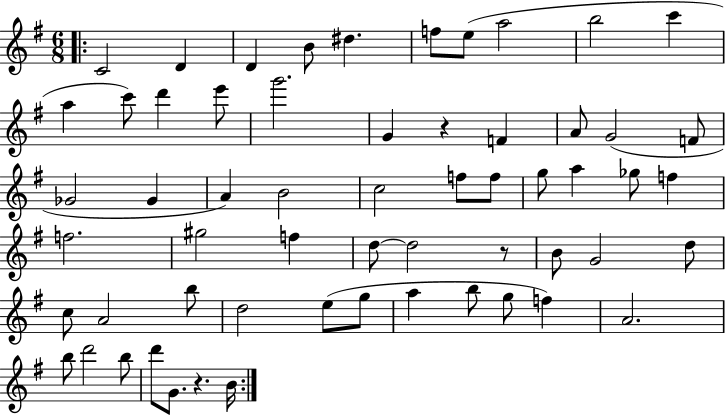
X:1
T:
M:6/8
L:1/8
K:G
|: C4 D2 | D2 B ^d3 | =f (e a4 | b4 c'2 |
a2 c') d'2 e' | g'6 | G2 z2 =F2 | A (G4 =F |
_G4 _G2 | A2) B4 | c4 =f =f | g a2 _g =f2 |
=f6 | ^g4 =f2 | d- d4 z | B G4 d |
c A4 b | d4 (e g | a2 b g =f2) | A6 |
b d'4 b | d' G3/2 z3 B/2 :|